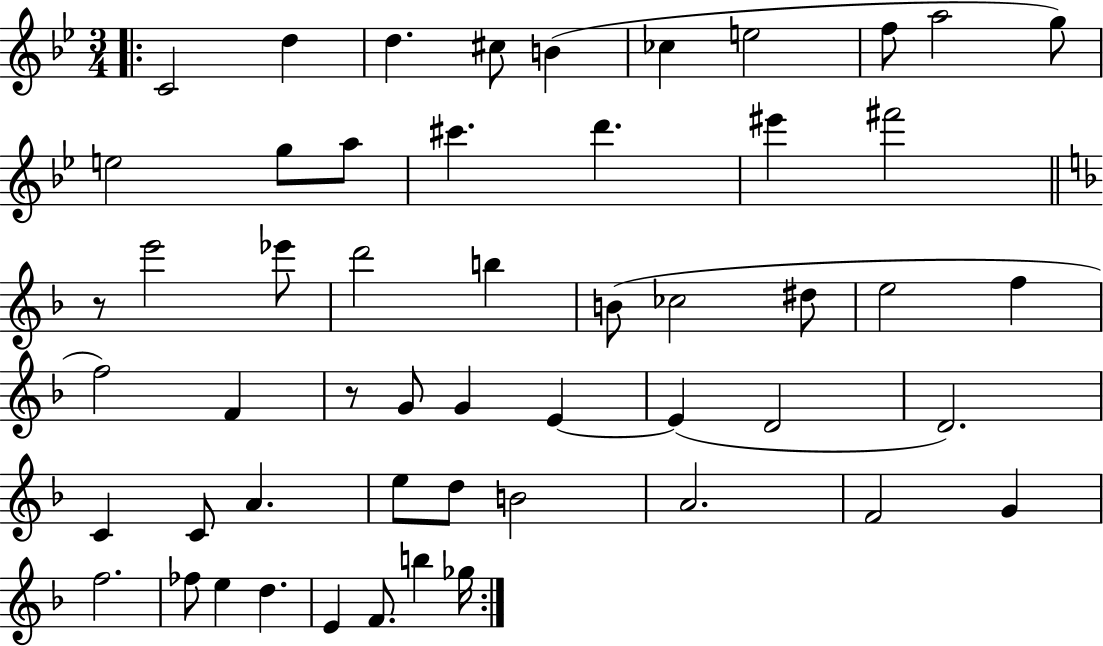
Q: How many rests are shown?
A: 2